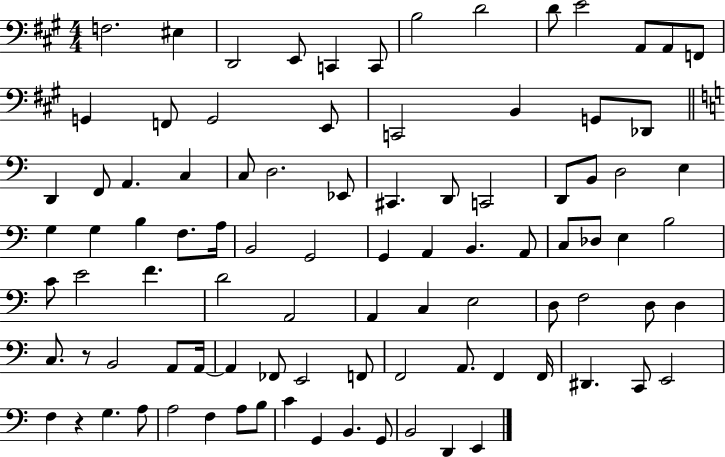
F3/h. E#3/q D2/h E2/e C2/q C2/e B3/h D4/h D4/e E4/h A2/e A2/e F2/e G2/q F2/e G2/h E2/e C2/h B2/q G2/e Db2/e D2/q F2/e A2/q. C3/q C3/e D3/h. Eb2/e C#2/q. D2/e C2/h D2/e B2/e D3/h E3/q G3/q G3/q B3/q F3/e. A3/s B2/h G2/h G2/q A2/q B2/q. A2/e C3/e Db3/e E3/q B3/h C4/e E4/h F4/q. D4/h A2/h A2/q C3/q E3/h D3/e F3/h D3/e D3/q C3/e. R/e B2/h A2/e A2/s A2/q Fb2/e E2/h F2/e F2/h A2/e. F2/q F2/s D#2/q. C2/e E2/h F3/q R/q G3/q. A3/e A3/h F3/q A3/e B3/e C4/q G2/q B2/q. G2/e B2/h D2/q E2/q